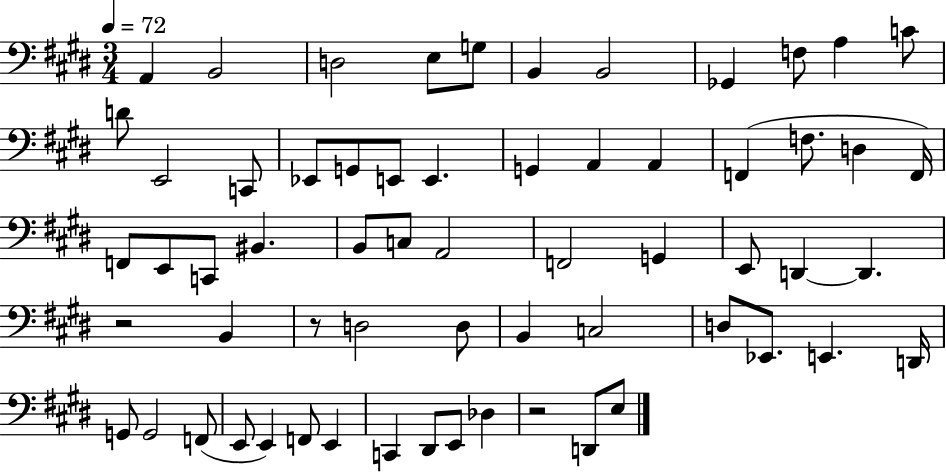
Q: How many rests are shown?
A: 3